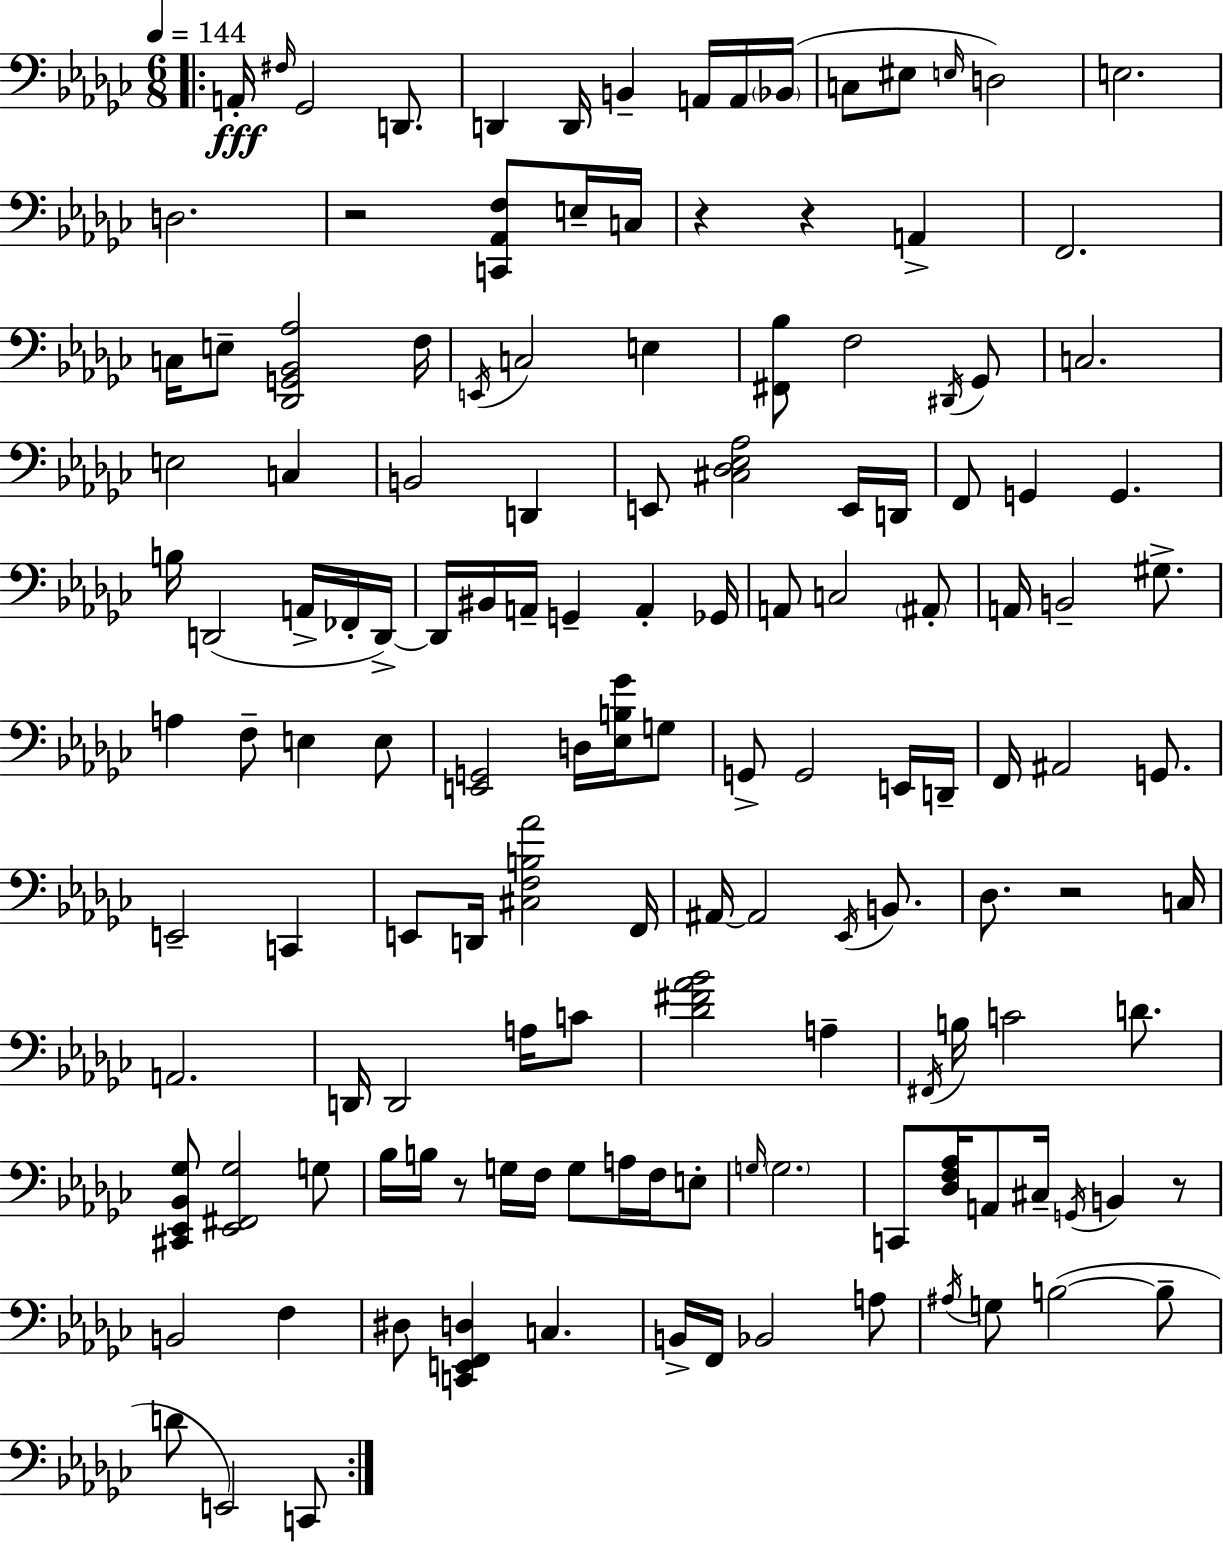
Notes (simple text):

A2/s {F#3/s} Gb2/h D2/e. D2/q D2/s B2/q A2/s A2/s Bb2/s C3/e E#3/e {E3/s} D3/h E3/h. D3/h. R/h [C2,Ab2,F3]/e E3/s C3/s R/q R/q A2/q F2/h. C3/s E3/e [Db2,G2,Bb2,Ab3]/h F3/s {E2/s} C3/h E3/q [F#2,Bb3]/e F3/h {D#2/s} Gb2/e C3/h. E3/h C3/q B2/h D2/q E2/e [C#3,Db3,Eb3,Ab3]/h E2/s D2/s F2/e G2/q G2/q. B3/s D2/h A2/s Fb2/s D2/s D2/s B#2/s A2/s G2/q A2/q Gb2/s A2/e C3/h A#2/e A2/s B2/h G#3/e. A3/q F3/e E3/q E3/e [E2,G2]/h D3/s [Eb3,B3,Gb4]/s G3/e G2/e G2/h E2/s D2/s F2/s A#2/h G2/e. E2/h C2/q E2/e D2/s [C#3,F3,B3,Ab4]/h F2/s A#2/s A#2/h {Eb2/s} B2/e. Db3/e. R/h C3/s A2/h. D2/s D2/h A3/s C4/e [Db4,F#4,Ab4,Bb4]/h A3/q {F#2/s} B3/s C4/h D4/e. [C#2,Eb2,Bb2,Gb3]/e [Eb2,F#2,Gb3]/h G3/e Bb3/s B3/s R/e G3/s F3/s G3/e A3/s F3/s E3/e {G3/s} G3/h. C2/e [Db3,F3,Ab3]/s A2/e C#3/s {G2/s} B2/q R/e B2/h F3/q D#3/e [C2,E2,F2,D3]/q C3/q. B2/s F2/s Bb2/h A3/e {A#3/s} G3/e B3/h B3/e D4/e E2/h C2/e